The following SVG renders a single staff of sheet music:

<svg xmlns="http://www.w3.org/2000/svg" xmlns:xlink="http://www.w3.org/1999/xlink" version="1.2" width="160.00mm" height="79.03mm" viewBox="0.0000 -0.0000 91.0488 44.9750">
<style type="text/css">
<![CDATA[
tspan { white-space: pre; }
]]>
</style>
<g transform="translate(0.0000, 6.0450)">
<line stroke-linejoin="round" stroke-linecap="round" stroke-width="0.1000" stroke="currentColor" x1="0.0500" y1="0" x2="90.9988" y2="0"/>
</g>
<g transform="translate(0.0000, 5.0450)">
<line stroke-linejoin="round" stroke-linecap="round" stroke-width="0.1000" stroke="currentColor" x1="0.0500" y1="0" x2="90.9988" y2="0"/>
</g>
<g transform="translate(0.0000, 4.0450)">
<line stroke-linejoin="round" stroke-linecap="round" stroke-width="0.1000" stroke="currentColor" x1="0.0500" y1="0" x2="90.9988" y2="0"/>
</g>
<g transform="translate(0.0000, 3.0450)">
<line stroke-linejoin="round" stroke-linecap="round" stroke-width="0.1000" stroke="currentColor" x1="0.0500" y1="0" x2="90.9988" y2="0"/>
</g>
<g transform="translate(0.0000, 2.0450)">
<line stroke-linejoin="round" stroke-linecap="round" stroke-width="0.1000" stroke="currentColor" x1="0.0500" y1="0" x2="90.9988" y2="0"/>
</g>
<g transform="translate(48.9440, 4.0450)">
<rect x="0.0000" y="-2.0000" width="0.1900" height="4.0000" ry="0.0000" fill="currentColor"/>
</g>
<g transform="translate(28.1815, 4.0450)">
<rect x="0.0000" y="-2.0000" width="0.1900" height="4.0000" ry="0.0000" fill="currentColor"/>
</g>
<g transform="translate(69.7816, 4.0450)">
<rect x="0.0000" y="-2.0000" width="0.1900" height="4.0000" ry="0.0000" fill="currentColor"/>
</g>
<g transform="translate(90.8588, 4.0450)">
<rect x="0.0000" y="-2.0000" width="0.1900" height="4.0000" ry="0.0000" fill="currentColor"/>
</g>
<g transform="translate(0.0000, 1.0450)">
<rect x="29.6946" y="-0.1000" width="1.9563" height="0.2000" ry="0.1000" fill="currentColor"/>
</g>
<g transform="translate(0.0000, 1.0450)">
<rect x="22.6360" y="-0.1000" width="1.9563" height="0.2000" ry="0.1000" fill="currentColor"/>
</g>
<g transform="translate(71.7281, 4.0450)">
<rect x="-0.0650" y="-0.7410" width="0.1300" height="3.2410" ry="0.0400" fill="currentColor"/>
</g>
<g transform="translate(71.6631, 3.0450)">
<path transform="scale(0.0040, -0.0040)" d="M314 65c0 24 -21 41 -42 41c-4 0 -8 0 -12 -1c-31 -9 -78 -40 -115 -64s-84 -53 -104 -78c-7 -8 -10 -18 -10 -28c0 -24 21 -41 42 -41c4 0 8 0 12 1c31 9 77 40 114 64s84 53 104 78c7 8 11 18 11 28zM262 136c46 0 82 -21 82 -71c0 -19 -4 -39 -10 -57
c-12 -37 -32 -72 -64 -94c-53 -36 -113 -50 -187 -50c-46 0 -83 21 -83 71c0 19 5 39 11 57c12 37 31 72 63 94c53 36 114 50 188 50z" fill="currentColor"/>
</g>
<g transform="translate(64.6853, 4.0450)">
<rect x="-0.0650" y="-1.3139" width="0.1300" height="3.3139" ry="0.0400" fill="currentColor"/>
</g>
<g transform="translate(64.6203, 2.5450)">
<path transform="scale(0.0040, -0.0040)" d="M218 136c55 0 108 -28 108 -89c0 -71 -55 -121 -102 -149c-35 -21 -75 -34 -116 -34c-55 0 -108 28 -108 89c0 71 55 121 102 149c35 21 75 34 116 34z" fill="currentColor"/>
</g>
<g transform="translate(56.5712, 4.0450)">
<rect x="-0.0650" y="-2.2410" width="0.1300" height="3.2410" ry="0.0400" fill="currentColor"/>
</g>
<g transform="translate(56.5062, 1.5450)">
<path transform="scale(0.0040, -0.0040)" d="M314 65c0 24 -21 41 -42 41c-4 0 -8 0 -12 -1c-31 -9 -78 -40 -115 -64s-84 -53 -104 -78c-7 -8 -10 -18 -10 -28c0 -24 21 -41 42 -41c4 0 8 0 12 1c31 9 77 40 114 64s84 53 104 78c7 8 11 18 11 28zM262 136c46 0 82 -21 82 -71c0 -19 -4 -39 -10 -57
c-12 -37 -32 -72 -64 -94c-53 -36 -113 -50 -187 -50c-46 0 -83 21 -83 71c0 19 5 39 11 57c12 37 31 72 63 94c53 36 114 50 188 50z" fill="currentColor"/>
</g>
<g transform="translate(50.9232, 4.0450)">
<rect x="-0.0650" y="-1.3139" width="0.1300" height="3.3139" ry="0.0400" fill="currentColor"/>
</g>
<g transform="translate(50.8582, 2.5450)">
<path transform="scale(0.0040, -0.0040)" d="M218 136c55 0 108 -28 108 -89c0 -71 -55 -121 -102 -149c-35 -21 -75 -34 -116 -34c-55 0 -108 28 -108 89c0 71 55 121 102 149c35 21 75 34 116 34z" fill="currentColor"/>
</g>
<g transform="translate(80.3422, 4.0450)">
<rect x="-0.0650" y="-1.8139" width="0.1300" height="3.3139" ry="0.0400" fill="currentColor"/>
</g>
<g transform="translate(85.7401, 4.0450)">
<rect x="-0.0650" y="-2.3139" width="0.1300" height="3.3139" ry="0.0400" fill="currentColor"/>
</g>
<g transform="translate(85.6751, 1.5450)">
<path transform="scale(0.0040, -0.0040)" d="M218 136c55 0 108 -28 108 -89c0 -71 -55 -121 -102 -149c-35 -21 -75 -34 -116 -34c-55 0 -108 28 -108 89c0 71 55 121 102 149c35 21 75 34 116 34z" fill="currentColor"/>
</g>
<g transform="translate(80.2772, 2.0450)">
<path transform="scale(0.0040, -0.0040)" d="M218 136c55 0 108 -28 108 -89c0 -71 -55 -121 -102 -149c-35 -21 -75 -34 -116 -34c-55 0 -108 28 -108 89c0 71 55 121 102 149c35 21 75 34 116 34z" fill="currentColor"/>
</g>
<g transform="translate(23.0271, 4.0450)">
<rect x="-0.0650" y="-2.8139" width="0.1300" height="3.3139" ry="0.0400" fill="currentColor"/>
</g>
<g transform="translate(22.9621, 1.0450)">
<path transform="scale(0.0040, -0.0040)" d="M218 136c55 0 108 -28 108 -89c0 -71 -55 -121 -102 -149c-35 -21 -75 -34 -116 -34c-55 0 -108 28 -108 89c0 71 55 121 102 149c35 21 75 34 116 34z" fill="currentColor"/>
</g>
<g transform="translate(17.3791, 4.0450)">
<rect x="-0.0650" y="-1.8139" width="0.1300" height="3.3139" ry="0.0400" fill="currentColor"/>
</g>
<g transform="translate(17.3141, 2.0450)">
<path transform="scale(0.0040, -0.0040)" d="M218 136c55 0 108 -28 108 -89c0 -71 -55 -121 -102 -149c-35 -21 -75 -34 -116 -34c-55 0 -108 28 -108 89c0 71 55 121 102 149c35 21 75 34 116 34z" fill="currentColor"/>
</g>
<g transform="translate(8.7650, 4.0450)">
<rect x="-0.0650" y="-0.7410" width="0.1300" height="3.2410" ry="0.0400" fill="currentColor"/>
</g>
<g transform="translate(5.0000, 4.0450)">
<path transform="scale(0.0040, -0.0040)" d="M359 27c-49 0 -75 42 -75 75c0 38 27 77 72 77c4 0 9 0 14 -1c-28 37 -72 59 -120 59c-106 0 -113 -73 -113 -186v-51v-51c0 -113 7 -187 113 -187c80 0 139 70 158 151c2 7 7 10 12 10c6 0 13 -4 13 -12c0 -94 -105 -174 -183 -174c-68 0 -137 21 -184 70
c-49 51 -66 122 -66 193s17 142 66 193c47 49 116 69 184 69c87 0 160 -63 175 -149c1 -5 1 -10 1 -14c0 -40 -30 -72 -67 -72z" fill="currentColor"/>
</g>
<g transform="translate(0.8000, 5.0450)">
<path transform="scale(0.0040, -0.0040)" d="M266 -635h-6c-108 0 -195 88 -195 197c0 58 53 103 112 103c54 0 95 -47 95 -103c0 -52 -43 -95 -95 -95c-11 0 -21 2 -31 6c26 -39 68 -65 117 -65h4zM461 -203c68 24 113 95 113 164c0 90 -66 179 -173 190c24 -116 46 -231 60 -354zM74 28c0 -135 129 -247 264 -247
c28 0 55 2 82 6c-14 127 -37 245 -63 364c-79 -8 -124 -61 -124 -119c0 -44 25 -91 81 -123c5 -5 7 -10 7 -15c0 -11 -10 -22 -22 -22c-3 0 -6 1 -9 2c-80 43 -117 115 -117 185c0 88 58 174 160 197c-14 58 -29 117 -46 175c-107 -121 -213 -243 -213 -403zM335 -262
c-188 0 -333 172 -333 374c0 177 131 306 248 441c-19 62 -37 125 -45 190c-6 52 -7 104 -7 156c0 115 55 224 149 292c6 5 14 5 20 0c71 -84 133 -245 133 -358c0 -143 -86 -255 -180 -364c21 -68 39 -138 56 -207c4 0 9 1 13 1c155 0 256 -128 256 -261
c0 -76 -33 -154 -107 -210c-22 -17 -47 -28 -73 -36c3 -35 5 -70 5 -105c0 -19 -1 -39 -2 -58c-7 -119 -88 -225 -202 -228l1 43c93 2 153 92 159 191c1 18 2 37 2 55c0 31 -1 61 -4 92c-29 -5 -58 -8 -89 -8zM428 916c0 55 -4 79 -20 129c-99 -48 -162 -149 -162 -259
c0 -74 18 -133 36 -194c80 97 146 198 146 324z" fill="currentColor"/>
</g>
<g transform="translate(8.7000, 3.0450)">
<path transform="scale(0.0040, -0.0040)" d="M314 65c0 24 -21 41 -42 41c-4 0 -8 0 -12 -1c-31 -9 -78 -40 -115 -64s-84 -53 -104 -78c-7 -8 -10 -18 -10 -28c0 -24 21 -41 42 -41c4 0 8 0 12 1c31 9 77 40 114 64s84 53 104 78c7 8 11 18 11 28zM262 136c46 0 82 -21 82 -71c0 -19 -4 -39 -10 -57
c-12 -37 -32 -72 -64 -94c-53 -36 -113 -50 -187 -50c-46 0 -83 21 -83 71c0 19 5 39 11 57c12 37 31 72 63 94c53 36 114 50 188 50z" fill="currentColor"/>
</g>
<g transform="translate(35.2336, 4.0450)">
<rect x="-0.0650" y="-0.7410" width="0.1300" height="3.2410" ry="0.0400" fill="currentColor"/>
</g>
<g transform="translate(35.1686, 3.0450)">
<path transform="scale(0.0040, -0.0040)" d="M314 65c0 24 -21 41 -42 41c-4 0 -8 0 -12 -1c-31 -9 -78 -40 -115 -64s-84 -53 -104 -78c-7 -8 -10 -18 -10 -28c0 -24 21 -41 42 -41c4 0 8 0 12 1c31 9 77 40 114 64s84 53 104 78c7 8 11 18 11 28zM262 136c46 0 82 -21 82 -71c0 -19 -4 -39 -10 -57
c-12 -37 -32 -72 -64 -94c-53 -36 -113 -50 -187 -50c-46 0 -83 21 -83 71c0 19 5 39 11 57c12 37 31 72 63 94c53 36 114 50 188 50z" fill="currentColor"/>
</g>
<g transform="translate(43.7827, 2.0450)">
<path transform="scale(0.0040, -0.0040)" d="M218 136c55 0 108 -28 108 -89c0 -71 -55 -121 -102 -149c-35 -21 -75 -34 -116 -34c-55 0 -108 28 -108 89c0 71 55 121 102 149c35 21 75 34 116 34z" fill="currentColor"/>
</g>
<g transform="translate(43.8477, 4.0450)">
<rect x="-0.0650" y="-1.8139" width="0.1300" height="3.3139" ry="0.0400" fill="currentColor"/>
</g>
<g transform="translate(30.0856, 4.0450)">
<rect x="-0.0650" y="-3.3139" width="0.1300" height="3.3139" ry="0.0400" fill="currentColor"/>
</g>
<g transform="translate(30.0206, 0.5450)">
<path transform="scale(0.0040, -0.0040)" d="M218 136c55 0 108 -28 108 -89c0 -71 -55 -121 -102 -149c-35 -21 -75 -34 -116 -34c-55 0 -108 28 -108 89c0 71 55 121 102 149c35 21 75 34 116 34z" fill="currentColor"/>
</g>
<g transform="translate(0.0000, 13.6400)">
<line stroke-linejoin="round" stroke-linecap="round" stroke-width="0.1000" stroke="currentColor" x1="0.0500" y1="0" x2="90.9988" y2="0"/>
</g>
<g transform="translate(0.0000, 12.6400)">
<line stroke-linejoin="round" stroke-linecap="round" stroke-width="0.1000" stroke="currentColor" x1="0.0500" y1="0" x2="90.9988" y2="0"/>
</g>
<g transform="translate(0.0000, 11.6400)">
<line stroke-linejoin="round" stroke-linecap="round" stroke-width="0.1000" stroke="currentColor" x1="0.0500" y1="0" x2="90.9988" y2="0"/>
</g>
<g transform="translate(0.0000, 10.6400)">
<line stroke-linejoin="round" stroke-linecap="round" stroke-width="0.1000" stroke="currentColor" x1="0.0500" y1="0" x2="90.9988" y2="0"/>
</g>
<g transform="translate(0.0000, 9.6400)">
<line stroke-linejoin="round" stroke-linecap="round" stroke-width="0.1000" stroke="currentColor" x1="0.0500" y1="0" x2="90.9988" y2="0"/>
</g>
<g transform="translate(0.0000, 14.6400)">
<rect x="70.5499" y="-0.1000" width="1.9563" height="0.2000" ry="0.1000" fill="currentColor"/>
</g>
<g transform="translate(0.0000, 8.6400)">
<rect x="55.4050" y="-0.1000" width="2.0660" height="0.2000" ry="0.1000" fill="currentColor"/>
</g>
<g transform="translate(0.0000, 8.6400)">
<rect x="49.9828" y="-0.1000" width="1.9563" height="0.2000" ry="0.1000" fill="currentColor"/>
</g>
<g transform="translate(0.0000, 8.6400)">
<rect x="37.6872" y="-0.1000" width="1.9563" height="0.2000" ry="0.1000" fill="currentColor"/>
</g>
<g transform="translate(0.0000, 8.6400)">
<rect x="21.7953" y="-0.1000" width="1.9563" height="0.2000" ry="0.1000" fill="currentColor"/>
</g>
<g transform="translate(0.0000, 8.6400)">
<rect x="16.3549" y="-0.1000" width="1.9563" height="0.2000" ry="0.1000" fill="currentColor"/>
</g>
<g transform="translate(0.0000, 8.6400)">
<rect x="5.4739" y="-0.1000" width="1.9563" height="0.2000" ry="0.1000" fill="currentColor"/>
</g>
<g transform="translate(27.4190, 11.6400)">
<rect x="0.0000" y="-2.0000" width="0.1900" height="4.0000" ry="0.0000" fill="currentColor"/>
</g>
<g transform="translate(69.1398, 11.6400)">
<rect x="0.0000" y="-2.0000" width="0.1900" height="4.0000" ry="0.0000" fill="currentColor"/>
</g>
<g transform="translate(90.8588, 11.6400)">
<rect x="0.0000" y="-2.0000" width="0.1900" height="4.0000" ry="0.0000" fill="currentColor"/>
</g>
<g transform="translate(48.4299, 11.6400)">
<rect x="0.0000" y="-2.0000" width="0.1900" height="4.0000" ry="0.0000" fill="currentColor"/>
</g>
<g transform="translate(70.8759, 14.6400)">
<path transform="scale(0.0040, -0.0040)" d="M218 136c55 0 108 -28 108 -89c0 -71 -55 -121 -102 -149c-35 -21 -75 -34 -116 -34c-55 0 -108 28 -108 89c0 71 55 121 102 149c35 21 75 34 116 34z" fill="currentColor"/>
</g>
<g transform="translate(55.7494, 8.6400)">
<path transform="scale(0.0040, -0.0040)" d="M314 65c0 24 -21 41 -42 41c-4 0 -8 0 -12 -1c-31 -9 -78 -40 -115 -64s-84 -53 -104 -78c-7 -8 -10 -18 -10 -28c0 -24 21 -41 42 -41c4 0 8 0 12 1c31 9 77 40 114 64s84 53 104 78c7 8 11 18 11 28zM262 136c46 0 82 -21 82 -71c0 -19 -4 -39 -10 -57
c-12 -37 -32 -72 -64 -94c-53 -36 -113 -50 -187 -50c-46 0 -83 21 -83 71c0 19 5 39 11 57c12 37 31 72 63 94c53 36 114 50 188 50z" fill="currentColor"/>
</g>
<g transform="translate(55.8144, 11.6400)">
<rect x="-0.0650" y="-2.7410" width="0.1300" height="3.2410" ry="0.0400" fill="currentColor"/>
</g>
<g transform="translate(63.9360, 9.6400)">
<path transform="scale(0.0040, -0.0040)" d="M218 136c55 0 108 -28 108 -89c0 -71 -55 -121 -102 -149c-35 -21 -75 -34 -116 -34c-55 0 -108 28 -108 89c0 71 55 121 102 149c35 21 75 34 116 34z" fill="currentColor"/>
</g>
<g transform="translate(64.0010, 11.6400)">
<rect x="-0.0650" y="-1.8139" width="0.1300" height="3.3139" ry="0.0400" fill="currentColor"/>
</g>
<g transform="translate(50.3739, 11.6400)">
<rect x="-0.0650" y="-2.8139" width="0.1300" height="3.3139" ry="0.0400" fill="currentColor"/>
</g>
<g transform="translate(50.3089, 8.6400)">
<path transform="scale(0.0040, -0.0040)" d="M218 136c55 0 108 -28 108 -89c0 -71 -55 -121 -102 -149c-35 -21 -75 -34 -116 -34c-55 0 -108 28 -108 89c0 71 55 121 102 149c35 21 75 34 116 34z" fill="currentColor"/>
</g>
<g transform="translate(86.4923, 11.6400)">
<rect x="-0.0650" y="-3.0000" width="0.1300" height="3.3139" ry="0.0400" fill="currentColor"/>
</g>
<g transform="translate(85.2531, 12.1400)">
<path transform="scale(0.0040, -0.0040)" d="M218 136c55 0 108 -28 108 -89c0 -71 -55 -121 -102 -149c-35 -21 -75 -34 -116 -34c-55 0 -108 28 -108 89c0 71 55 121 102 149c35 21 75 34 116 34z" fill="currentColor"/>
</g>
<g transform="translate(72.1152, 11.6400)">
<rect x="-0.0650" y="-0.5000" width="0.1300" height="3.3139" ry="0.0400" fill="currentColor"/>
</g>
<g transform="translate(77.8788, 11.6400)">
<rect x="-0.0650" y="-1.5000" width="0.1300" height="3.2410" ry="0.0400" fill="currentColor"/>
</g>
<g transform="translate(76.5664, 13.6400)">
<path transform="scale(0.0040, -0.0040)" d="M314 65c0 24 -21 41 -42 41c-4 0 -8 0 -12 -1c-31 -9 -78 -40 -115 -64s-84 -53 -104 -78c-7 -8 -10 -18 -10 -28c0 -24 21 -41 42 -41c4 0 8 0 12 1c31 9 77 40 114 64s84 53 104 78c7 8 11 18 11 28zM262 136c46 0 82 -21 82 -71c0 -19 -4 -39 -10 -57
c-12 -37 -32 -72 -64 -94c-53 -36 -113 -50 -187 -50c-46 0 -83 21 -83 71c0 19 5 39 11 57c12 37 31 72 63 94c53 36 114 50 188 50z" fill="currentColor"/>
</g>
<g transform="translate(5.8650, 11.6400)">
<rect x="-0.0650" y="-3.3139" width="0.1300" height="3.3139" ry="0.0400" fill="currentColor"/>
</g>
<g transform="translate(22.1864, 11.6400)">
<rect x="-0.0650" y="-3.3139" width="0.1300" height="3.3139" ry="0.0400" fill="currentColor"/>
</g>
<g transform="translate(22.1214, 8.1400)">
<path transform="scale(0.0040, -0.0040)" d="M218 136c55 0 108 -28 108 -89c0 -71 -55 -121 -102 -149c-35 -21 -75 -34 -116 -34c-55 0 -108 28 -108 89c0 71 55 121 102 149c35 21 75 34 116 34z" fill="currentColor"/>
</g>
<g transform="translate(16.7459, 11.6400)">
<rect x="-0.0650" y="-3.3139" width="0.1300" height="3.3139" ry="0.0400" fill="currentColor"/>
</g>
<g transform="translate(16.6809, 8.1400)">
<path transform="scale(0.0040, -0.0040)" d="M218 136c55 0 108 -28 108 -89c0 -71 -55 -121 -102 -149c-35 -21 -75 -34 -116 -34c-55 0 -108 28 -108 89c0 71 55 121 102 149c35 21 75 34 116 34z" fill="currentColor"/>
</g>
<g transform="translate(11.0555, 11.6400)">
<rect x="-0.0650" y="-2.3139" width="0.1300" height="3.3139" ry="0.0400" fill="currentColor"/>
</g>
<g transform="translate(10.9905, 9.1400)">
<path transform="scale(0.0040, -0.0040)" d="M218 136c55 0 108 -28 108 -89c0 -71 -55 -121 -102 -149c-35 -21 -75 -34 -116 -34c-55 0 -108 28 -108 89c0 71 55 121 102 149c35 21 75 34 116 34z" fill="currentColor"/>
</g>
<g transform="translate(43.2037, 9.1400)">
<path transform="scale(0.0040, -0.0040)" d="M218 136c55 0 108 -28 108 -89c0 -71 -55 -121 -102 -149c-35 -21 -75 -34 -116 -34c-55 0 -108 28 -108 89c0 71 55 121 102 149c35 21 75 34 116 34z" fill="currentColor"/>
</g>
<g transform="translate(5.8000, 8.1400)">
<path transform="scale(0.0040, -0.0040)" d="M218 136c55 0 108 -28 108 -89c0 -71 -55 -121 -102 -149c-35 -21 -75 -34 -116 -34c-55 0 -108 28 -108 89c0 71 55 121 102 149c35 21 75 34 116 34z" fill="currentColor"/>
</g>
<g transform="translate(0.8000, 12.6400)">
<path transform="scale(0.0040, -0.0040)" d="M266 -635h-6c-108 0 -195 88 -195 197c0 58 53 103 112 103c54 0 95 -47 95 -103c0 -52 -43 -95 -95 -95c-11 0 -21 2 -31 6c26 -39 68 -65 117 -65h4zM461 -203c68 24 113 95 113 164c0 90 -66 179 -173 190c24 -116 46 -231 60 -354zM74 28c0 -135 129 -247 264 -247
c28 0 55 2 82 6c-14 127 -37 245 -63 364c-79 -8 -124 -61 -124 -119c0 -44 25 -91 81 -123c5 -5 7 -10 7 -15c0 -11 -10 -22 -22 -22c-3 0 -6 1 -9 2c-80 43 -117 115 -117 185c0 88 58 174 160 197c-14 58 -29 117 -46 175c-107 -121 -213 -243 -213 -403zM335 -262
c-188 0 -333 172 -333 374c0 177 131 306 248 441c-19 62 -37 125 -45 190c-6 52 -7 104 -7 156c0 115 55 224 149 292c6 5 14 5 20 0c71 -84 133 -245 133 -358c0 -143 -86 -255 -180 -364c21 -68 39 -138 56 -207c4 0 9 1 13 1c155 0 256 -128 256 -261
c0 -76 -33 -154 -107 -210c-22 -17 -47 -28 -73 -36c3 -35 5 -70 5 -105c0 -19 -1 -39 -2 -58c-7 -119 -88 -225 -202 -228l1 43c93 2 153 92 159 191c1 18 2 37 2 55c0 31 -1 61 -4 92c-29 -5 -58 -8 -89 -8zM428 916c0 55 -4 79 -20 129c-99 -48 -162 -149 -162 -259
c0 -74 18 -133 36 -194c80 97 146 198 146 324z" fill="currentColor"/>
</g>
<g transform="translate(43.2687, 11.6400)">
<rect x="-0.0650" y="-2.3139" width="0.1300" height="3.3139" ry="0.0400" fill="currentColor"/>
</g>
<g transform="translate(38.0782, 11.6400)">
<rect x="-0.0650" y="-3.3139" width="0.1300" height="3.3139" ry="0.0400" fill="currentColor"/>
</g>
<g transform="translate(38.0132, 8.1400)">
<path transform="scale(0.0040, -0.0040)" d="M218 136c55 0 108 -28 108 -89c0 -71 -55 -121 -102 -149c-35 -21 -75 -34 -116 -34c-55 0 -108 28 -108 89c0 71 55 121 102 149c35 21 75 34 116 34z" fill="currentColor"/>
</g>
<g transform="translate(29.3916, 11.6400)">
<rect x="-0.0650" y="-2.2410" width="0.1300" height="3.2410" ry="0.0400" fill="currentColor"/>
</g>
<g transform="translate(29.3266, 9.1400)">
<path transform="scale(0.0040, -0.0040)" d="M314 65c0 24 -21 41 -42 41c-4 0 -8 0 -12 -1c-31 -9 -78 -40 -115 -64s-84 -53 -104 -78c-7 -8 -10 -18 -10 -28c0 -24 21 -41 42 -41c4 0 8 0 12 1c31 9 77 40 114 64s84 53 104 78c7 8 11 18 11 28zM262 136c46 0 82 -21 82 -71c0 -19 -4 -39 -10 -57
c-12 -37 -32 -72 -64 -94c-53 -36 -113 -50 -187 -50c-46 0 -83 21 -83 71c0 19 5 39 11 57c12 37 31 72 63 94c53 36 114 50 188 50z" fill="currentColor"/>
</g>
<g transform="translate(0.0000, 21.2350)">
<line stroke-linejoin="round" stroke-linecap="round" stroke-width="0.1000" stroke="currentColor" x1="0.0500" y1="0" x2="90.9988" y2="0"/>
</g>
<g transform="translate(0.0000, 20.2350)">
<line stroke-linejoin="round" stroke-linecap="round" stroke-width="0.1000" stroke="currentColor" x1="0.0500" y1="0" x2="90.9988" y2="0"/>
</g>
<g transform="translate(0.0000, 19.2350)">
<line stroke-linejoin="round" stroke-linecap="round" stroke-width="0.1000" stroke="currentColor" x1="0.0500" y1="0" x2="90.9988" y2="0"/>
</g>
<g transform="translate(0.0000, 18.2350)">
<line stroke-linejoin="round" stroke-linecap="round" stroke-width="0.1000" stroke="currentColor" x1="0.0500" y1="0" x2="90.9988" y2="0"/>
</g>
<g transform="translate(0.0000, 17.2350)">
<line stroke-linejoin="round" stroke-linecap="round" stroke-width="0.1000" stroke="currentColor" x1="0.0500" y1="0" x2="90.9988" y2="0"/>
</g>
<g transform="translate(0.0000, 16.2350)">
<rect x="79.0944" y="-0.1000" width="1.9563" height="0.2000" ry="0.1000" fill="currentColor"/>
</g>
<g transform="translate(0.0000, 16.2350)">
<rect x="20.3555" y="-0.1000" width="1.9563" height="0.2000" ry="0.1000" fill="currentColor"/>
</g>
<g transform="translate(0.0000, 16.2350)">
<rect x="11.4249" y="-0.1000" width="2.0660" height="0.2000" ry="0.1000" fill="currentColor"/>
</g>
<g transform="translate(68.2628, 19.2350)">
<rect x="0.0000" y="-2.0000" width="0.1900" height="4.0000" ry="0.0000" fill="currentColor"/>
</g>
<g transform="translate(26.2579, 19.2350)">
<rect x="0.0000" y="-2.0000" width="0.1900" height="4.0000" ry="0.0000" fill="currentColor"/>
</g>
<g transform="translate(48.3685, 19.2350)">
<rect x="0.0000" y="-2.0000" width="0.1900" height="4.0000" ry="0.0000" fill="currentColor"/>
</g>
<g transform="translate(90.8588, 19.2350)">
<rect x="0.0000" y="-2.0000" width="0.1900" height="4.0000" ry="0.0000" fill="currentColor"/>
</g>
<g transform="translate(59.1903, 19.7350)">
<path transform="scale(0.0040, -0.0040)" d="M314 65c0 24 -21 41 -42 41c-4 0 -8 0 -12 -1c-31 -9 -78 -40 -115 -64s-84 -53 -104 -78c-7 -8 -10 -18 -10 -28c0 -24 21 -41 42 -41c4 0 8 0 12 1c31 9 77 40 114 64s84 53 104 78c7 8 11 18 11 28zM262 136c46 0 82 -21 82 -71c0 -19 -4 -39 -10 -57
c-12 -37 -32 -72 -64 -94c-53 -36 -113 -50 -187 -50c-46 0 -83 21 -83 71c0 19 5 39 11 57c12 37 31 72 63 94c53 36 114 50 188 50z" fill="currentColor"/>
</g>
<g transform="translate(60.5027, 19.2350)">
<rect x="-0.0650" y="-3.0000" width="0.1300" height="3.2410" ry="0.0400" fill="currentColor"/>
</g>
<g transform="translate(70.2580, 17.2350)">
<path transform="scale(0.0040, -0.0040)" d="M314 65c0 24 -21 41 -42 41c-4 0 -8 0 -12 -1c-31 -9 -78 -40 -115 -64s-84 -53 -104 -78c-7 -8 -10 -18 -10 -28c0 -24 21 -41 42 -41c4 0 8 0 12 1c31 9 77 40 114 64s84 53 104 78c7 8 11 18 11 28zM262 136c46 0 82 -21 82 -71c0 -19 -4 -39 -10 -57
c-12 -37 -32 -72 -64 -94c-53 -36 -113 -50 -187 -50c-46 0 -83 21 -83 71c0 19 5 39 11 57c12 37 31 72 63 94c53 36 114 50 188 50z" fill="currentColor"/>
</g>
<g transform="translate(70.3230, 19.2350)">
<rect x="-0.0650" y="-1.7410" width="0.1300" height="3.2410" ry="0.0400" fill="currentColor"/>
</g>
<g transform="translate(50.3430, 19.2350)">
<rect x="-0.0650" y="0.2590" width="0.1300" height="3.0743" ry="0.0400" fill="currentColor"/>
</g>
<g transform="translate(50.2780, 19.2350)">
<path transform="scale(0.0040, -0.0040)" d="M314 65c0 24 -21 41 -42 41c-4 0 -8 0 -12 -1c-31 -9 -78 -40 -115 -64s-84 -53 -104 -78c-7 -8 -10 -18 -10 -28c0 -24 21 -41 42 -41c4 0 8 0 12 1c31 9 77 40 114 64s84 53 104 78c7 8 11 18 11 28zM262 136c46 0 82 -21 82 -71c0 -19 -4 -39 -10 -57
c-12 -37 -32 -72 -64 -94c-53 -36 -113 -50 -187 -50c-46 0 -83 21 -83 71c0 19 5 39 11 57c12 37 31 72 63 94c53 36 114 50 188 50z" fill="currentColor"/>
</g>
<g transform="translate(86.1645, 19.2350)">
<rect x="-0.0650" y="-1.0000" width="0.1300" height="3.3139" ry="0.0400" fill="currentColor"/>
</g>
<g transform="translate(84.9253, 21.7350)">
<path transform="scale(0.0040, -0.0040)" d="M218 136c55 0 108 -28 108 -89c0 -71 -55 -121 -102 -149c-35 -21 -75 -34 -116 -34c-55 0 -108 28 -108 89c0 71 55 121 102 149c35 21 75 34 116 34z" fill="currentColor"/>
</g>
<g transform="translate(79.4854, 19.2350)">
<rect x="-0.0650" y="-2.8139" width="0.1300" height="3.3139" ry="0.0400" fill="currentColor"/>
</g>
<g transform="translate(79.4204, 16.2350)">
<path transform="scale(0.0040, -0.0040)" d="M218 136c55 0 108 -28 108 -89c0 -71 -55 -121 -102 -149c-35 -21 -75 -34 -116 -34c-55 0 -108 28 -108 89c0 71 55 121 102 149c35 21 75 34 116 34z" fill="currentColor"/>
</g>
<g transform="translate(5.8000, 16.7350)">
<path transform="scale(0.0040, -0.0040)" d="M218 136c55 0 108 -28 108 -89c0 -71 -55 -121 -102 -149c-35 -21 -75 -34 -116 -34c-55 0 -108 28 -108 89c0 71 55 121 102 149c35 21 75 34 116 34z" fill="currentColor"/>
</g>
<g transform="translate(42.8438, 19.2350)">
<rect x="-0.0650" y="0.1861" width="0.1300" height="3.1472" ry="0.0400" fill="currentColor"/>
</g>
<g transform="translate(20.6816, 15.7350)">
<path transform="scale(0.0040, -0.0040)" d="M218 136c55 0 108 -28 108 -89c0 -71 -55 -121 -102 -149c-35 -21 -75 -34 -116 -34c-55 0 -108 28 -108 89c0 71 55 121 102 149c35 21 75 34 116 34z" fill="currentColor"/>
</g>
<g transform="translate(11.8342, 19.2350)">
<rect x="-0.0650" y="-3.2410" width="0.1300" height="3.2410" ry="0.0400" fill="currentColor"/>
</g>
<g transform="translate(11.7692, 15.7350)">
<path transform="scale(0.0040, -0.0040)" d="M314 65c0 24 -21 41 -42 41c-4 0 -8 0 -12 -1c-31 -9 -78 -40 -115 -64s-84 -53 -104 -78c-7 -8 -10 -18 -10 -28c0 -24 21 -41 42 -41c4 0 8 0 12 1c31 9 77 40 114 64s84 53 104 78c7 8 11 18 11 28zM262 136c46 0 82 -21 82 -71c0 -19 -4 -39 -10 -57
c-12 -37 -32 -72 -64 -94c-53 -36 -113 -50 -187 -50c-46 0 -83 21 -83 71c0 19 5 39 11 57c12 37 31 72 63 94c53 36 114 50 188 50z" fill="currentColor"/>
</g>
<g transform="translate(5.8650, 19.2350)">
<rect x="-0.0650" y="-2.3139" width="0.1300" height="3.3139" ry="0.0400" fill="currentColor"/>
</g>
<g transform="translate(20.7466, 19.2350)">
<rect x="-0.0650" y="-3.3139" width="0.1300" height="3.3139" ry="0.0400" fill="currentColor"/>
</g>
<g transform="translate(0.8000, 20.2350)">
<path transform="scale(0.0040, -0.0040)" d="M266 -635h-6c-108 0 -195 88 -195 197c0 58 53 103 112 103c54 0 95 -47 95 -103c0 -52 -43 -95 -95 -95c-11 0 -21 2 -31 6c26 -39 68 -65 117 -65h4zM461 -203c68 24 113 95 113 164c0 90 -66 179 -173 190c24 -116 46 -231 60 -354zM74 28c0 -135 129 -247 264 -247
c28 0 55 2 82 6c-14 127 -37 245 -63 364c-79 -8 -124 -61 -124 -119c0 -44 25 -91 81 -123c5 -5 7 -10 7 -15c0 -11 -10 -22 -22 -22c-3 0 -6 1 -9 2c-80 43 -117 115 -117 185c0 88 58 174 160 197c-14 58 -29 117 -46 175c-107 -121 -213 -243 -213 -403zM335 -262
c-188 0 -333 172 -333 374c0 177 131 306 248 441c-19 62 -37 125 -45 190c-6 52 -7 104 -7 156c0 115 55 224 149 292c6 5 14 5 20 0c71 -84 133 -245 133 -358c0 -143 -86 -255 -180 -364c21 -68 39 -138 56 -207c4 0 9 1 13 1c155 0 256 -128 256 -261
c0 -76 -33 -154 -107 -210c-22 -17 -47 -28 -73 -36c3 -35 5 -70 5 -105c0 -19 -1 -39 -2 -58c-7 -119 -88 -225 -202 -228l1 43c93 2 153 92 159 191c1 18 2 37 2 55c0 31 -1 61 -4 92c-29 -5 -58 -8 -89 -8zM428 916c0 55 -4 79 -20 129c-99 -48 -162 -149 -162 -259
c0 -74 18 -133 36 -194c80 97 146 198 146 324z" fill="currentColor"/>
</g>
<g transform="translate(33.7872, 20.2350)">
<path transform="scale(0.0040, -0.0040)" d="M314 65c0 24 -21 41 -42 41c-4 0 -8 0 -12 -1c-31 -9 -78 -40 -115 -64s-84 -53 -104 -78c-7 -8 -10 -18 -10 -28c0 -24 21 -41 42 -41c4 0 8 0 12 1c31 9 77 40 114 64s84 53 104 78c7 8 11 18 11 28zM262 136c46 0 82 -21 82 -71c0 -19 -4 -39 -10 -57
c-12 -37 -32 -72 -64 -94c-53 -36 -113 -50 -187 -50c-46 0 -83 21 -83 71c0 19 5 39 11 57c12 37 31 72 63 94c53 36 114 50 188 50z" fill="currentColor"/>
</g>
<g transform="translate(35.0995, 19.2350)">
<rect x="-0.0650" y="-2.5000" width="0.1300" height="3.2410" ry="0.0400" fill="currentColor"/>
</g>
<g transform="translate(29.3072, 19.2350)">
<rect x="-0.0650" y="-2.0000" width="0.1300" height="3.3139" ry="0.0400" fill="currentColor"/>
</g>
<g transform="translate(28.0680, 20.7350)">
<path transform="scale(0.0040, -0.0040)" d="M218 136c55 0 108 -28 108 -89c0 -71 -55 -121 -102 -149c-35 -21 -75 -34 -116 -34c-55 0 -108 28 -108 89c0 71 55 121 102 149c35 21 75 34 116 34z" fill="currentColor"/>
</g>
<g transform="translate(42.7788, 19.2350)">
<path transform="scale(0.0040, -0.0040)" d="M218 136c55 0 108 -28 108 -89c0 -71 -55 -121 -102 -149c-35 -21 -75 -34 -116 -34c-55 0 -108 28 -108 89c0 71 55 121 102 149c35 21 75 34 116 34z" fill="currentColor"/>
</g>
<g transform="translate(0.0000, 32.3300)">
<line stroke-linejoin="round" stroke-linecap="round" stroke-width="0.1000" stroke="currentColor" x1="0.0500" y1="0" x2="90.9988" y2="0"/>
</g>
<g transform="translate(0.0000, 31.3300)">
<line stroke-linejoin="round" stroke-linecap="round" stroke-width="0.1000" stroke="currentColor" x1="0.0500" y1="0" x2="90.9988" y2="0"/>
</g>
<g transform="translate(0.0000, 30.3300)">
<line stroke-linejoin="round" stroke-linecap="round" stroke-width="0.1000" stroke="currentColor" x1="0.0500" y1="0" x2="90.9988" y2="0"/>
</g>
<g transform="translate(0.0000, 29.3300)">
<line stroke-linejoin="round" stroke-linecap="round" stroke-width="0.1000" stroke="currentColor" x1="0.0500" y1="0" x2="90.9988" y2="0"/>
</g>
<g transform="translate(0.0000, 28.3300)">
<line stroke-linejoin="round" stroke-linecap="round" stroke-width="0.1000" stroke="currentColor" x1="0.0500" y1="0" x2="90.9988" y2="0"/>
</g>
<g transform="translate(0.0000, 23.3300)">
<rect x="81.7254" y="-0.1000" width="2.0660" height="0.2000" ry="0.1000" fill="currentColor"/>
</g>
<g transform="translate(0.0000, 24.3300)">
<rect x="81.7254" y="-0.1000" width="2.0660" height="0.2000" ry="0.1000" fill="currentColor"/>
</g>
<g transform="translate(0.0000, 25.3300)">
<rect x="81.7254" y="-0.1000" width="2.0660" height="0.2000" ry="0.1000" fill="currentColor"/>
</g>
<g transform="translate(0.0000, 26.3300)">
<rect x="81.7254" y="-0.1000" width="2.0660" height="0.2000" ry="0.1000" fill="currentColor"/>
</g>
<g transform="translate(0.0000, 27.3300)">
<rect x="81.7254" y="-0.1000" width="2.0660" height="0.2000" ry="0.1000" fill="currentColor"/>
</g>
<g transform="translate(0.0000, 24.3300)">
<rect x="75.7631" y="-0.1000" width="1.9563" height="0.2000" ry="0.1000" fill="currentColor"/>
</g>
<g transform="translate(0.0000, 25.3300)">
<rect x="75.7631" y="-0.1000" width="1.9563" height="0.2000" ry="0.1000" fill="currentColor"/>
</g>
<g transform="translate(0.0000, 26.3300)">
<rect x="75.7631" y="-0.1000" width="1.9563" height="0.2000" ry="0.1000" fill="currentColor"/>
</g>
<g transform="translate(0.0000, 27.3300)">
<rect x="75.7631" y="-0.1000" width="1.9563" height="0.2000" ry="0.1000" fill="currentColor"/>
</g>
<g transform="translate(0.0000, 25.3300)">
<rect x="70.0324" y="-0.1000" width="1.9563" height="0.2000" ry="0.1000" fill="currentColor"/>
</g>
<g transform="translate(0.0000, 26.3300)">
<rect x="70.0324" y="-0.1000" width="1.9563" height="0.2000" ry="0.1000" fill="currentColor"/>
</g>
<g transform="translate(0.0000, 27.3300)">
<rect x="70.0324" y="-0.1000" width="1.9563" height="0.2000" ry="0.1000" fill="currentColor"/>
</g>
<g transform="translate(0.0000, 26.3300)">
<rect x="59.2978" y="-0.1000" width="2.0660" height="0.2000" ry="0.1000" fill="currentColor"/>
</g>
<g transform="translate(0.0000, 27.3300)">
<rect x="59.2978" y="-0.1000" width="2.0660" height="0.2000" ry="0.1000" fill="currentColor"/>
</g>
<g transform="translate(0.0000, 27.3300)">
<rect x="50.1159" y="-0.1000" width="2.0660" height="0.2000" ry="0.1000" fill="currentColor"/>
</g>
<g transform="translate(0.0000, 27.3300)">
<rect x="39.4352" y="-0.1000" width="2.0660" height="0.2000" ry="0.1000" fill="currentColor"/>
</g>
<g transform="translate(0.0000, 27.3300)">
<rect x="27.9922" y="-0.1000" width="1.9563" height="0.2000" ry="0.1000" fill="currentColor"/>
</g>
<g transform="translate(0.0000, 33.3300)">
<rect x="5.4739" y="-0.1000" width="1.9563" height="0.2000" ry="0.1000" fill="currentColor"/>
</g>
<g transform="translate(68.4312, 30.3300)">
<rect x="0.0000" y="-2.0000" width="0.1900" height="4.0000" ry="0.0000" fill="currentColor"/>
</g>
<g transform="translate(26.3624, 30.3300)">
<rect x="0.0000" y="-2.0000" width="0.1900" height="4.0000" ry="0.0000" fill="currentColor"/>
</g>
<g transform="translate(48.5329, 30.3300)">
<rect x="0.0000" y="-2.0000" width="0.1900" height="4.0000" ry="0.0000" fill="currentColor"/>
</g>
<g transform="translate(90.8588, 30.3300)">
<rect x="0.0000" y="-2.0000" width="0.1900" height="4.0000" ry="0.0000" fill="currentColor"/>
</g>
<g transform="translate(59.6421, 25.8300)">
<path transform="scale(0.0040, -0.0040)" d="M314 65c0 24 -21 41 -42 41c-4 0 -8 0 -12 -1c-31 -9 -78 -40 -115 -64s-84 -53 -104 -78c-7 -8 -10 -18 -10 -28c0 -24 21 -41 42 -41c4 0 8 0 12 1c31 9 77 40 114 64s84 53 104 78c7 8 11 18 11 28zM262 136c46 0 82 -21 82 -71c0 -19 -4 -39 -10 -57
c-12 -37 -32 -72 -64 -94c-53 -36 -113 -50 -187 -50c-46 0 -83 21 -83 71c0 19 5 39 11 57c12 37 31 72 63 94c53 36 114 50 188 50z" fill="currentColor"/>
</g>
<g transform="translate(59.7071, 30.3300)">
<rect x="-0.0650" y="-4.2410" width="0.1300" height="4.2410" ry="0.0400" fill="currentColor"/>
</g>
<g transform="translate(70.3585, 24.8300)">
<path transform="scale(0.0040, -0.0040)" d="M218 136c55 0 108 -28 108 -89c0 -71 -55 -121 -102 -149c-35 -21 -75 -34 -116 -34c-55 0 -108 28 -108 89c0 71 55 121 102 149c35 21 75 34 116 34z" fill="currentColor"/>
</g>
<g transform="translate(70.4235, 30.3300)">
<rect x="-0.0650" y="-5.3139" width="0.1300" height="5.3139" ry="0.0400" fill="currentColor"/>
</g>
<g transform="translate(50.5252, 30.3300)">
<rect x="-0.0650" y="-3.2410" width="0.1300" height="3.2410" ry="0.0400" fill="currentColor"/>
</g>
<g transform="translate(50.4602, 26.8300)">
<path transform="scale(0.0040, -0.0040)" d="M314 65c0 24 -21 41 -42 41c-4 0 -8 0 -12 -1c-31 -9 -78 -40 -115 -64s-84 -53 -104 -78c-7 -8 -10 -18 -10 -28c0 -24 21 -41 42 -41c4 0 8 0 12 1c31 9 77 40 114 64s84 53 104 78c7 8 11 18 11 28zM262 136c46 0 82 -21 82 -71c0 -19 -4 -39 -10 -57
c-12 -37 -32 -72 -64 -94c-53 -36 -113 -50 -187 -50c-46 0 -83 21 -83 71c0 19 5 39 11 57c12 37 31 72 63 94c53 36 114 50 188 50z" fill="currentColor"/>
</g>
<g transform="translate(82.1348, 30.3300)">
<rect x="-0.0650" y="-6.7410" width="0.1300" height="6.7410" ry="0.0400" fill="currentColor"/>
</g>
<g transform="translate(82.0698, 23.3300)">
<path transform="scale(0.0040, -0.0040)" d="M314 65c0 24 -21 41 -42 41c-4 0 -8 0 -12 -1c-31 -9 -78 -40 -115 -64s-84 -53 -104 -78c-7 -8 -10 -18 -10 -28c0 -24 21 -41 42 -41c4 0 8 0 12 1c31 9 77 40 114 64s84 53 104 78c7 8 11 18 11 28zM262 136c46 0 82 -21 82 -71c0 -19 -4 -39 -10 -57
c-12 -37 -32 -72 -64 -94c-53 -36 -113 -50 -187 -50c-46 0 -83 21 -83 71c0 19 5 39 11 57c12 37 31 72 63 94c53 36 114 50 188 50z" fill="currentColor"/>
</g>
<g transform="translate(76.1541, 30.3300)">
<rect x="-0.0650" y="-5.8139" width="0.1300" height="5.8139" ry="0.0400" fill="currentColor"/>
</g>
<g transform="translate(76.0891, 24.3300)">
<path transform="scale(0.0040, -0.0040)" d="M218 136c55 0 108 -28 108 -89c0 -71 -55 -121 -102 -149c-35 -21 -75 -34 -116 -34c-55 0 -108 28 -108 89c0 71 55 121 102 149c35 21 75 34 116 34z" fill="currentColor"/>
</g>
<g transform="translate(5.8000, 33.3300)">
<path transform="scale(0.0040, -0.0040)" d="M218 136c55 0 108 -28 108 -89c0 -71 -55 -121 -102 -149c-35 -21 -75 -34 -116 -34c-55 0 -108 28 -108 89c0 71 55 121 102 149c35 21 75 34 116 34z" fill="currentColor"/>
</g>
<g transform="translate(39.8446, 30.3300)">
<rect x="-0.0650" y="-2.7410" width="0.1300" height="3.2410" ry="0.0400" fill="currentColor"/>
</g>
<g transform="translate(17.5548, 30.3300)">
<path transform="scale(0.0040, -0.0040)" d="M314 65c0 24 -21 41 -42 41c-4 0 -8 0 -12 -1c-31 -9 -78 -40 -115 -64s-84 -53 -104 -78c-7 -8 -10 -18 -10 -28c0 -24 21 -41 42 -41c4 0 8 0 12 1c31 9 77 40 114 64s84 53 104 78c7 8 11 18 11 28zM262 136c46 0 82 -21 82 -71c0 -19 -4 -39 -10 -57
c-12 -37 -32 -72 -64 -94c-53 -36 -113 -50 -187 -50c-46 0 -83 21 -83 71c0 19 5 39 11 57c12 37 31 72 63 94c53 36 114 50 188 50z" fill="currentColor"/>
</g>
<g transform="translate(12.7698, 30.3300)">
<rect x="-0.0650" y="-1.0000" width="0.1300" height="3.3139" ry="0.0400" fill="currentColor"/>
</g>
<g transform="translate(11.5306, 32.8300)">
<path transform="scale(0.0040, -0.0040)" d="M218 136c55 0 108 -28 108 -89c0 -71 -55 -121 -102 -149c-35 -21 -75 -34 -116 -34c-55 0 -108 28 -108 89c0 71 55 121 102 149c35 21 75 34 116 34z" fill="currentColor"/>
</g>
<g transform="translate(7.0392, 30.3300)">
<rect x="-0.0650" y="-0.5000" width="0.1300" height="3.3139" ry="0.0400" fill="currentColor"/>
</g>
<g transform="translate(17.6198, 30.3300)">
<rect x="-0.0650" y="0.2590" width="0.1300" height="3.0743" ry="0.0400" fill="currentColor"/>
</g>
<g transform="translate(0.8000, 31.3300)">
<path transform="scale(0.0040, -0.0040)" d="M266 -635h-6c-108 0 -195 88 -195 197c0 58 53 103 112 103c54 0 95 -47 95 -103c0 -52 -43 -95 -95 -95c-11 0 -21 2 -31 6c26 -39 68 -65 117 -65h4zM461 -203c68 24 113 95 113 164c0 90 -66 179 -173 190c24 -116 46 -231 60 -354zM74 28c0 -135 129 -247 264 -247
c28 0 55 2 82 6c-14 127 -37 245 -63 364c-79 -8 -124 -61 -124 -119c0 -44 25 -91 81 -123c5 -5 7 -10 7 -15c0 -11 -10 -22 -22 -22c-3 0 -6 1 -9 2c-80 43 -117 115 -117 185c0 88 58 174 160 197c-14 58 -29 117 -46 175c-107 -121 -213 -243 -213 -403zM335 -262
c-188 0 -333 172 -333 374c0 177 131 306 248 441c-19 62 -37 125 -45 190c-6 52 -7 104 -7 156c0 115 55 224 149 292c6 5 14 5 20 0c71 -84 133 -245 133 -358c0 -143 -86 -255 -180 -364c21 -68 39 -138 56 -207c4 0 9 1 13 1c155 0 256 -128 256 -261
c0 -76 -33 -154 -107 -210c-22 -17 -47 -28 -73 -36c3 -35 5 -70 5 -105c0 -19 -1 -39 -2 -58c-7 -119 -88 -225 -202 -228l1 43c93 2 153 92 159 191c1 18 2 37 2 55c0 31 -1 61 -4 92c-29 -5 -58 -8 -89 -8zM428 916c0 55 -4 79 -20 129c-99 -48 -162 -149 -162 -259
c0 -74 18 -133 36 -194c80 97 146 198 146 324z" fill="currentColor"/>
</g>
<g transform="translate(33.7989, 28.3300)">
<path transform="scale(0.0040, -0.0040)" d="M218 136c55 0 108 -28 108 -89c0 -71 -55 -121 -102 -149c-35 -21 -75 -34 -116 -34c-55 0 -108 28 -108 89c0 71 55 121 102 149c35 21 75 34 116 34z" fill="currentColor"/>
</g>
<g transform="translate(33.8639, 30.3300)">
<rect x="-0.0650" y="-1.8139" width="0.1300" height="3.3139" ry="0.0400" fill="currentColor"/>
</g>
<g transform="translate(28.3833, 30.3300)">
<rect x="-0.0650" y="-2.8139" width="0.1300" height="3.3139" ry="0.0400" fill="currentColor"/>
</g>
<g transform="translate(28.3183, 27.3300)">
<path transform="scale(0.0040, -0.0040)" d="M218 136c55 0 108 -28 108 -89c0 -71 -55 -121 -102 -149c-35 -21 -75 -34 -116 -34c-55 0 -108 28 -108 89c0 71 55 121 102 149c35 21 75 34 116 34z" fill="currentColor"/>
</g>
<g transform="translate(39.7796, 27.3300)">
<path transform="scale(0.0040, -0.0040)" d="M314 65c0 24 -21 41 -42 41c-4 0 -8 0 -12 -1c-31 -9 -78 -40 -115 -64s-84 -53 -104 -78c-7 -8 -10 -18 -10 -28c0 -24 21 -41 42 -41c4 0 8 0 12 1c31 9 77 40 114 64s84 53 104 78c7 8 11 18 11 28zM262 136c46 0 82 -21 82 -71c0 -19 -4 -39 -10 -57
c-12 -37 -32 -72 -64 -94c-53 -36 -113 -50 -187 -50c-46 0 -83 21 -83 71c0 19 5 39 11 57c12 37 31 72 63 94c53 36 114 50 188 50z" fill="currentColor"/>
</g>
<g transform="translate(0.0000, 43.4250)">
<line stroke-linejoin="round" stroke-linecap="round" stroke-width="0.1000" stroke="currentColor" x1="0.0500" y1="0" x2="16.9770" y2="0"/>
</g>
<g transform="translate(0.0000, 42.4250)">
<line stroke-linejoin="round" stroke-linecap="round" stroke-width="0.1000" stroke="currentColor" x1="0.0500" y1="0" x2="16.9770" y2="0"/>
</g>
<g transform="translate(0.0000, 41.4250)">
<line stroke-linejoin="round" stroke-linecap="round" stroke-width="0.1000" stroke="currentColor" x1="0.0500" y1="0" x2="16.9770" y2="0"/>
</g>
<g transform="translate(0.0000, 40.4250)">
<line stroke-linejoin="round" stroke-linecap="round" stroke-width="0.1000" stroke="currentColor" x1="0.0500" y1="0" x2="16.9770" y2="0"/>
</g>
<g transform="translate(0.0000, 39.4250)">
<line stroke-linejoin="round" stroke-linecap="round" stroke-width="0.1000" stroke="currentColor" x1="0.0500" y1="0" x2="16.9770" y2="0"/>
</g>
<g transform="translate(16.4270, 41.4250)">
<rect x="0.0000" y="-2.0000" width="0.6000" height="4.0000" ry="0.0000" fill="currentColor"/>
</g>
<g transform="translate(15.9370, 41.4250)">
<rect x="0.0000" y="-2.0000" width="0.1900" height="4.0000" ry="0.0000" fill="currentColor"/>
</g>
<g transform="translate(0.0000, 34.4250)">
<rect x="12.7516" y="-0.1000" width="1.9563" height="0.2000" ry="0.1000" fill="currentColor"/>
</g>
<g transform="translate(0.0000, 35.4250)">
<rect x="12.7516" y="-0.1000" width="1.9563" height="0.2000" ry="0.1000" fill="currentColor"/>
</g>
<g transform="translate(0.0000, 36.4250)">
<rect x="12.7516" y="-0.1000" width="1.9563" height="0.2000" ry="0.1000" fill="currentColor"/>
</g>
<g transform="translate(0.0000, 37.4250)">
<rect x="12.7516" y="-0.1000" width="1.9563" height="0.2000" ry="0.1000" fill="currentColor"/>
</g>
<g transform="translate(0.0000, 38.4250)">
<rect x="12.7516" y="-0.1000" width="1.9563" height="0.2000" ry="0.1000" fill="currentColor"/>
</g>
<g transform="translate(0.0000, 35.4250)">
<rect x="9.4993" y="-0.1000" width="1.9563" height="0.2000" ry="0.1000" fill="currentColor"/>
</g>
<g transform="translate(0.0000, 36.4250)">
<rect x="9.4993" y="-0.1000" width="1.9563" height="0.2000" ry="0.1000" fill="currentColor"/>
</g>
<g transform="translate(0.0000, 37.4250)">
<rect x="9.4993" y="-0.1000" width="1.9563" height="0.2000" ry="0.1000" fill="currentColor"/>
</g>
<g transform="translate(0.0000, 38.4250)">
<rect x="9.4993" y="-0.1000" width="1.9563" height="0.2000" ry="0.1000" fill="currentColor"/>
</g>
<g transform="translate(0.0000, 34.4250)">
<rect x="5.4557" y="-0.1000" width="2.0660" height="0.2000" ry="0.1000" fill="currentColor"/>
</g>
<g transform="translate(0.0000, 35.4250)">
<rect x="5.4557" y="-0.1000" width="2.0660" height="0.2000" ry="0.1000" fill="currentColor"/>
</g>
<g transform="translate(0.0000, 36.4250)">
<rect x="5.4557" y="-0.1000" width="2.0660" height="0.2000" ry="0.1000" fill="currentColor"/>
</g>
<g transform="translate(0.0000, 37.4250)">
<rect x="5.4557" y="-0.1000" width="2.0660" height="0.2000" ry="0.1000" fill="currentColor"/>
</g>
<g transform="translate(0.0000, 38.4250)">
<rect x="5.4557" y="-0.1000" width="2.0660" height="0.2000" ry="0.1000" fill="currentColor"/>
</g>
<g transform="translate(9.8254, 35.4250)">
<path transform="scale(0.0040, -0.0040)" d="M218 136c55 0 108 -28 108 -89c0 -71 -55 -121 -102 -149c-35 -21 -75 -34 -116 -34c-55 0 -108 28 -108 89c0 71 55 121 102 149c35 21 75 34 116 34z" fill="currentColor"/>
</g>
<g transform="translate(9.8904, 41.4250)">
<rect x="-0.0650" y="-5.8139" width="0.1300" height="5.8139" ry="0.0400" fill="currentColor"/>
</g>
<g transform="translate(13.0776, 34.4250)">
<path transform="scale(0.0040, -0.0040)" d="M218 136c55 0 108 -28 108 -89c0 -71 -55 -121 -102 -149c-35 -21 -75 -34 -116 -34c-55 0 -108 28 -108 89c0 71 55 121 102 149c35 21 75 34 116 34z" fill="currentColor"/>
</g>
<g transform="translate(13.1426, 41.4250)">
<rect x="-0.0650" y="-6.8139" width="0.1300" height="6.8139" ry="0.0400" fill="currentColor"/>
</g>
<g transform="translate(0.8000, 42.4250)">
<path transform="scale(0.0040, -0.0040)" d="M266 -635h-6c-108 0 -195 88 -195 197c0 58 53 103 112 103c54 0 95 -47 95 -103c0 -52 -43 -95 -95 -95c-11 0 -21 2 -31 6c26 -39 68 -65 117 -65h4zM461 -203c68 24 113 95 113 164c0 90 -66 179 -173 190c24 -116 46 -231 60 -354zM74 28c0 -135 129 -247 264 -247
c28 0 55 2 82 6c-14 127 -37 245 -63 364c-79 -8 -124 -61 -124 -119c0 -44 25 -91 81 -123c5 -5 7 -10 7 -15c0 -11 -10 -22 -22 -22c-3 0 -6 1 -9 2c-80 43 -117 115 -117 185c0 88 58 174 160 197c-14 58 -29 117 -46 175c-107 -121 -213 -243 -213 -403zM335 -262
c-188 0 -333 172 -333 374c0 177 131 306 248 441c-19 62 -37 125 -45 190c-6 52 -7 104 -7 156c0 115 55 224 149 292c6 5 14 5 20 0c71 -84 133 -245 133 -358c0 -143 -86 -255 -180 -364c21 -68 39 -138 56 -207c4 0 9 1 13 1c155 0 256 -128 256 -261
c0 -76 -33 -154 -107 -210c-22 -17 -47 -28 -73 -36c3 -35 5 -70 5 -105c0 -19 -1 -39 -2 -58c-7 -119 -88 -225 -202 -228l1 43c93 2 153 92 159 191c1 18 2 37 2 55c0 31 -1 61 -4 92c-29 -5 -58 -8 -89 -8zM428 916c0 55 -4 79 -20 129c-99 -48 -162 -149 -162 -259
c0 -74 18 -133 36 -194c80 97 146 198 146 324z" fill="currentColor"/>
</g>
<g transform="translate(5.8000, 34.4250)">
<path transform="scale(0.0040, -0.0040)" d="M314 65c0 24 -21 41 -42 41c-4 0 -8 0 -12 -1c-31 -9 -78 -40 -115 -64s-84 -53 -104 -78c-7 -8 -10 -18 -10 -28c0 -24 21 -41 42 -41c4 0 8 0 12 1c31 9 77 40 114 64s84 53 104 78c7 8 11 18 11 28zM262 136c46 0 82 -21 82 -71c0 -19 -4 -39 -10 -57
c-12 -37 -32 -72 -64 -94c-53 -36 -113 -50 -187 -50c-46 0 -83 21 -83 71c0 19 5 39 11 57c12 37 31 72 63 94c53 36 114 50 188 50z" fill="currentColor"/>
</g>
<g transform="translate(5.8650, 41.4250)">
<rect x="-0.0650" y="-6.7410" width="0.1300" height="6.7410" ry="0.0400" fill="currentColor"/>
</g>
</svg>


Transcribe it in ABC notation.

X:1
T:
M:C
L:1/8
K:C
d4 f2 a2 | b2 d4 f2 | e2 g4 e2 | d4 f2 g2 |
b2 g2 b2 b2 | g4 b2 g2 | a2 a4 f2 | C2 E4 A2 |
g2 b4 b2 | F2 G4 B2 | B4 A4 | f4 a2 D2 |
C2 D2 B4 | a2 f2 a4 | b4 d'4 | f'2 g'2 b'4 |
b'4 g'2 b'2 |]